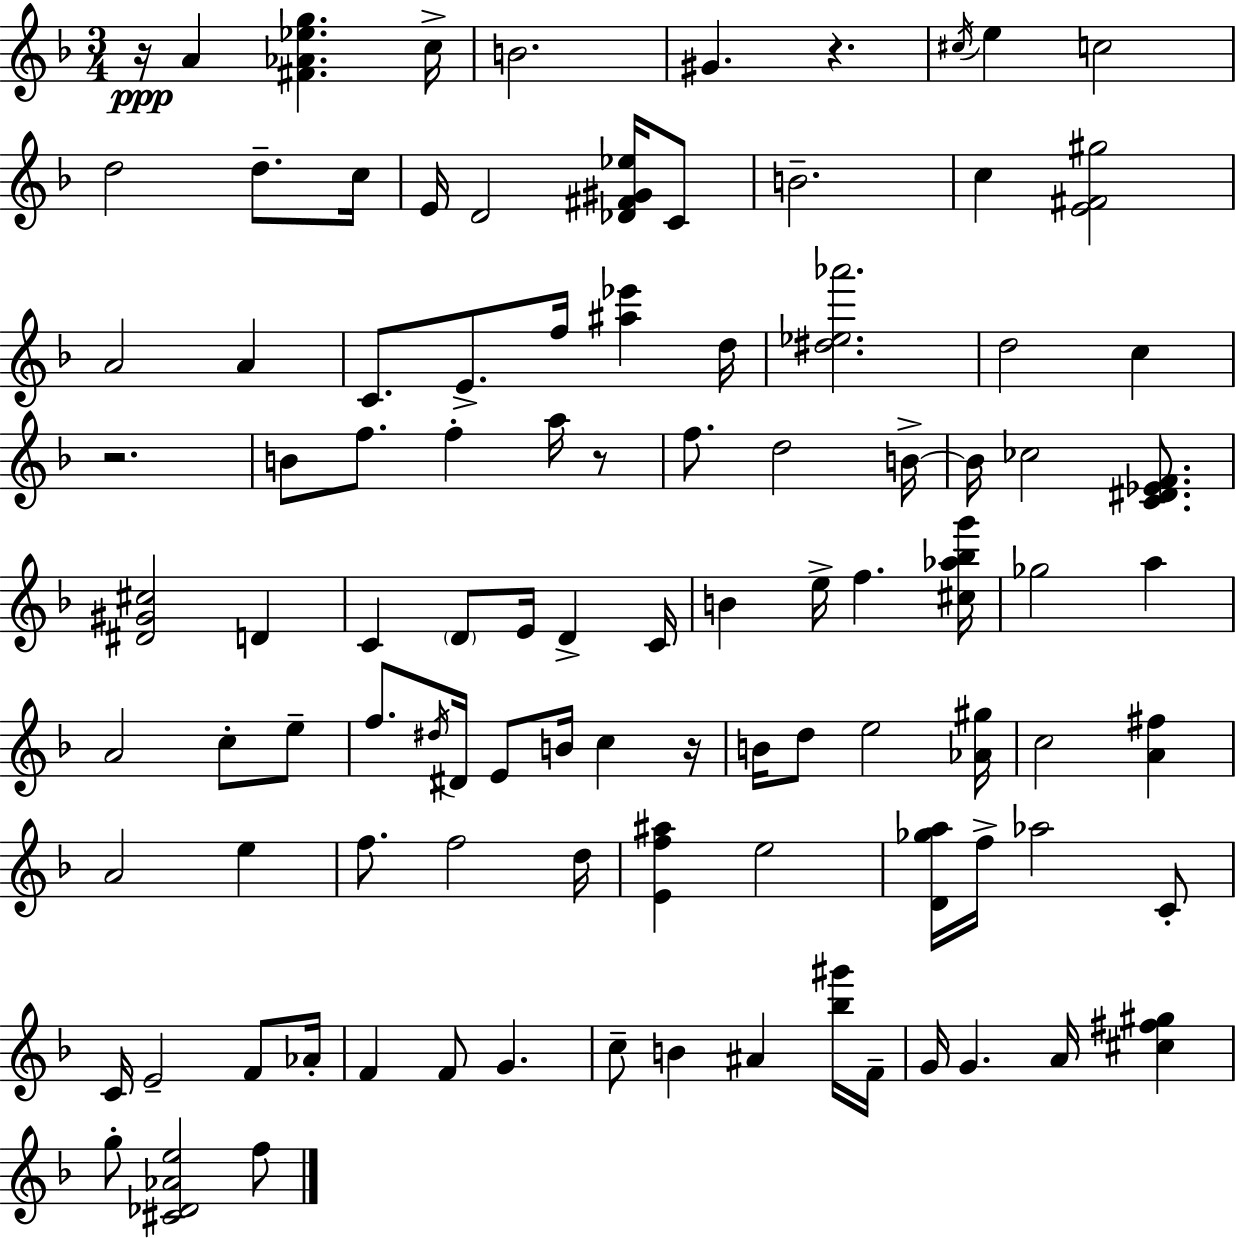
R/s A4/q [F#4,Ab4,Eb5,G5]/q. C5/s B4/h. G#4/q. R/q. {C#5/s} E5/q C5/h D5/h D5/e. C5/s E4/s D4/h [Db4,F#4,G#4,Eb5]/s C4/e B4/h. C5/q [E4,F#4,G#5]/h A4/h A4/q C4/e. E4/e. F5/s [A#5,Eb6]/q D5/s [D#5,Eb5,Ab6]/h. D5/h C5/q R/h. B4/e F5/e. F5/q A5/s R/e F5/e. D5/h B4/s B4/s Cb5/h [C4,D#4,Eb4,F4]/e. [D#4,G#4,C#5]/h D4/q C4/q D4/e E4/s D4/q C4/s B4/q E5/s F5/q. [C#5,Ab5,Bb5,G6]/s Gb5/h A5/q A4/h C5/e E5/e F5/e. {D#5/s} D#4/s E4/e B4/s C5/q R/s B4/s D5/e E5/h [Ab4,G#5]/s C5/h [A4,F#5]/q A4/h E5/q F5/e. F5/h D5/s [E4,F5,A#5]/q E5/h [D4,Gb5,A5]/s F5/s Ab5/h C4/e C4/s E4/h F4/e Ab4/s F4/q F4/e G4/q. C5/e B4/q A#4/q [Bb5,G#6]/s F4/s G4/s G4/q. A4/s [C#5,F#5,G#5]/q G5/e [C#4,Db4,Ab4,E5]/h F5/e